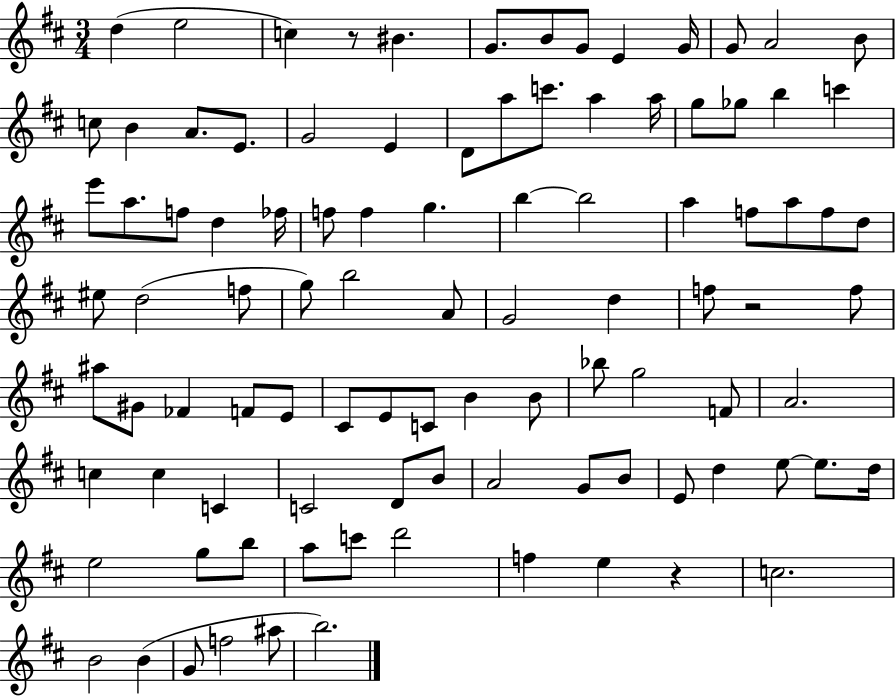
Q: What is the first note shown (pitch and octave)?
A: D5